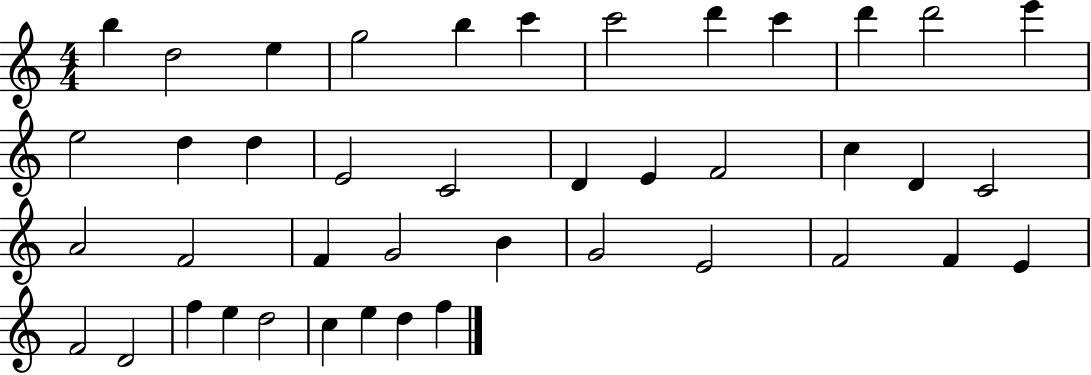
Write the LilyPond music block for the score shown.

{
  \clef treble
  \numericTimeSignature
  \time 4/4
  \key c \major
  b''4 d''2 e''4 | g''2 b''4 c'''4 | c'''2 d'''4 c'''4 | d'''4 d'''2 e'''4 | \break e''2 d''4 d''4 | e'2 c'2 | d'4 e'4 f'2 | c''4 d'4 c'2 | \break a'2 f'2 | f'4 g'2 b'4 | g'2 e'2 | f'2 f'4 e'4 | \break f'2 d'2 | f''4 e''4 d''2 | c''4 e''4 d''4 f''4 | \bar "|."
}